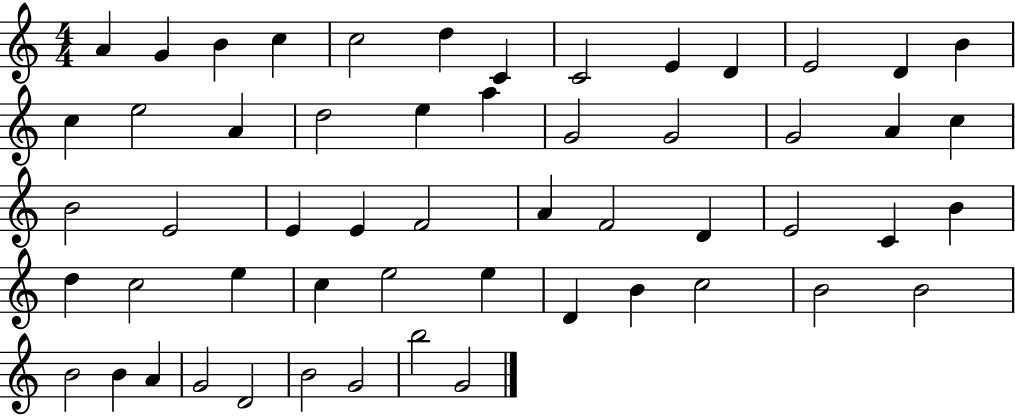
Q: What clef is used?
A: treble